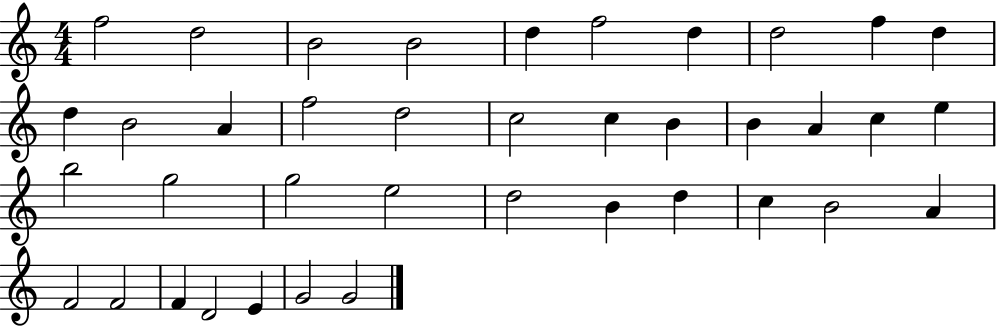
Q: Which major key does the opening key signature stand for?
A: C major